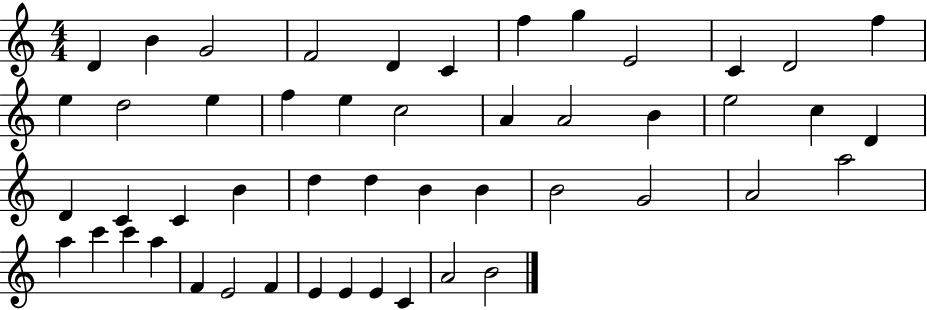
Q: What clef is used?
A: treble